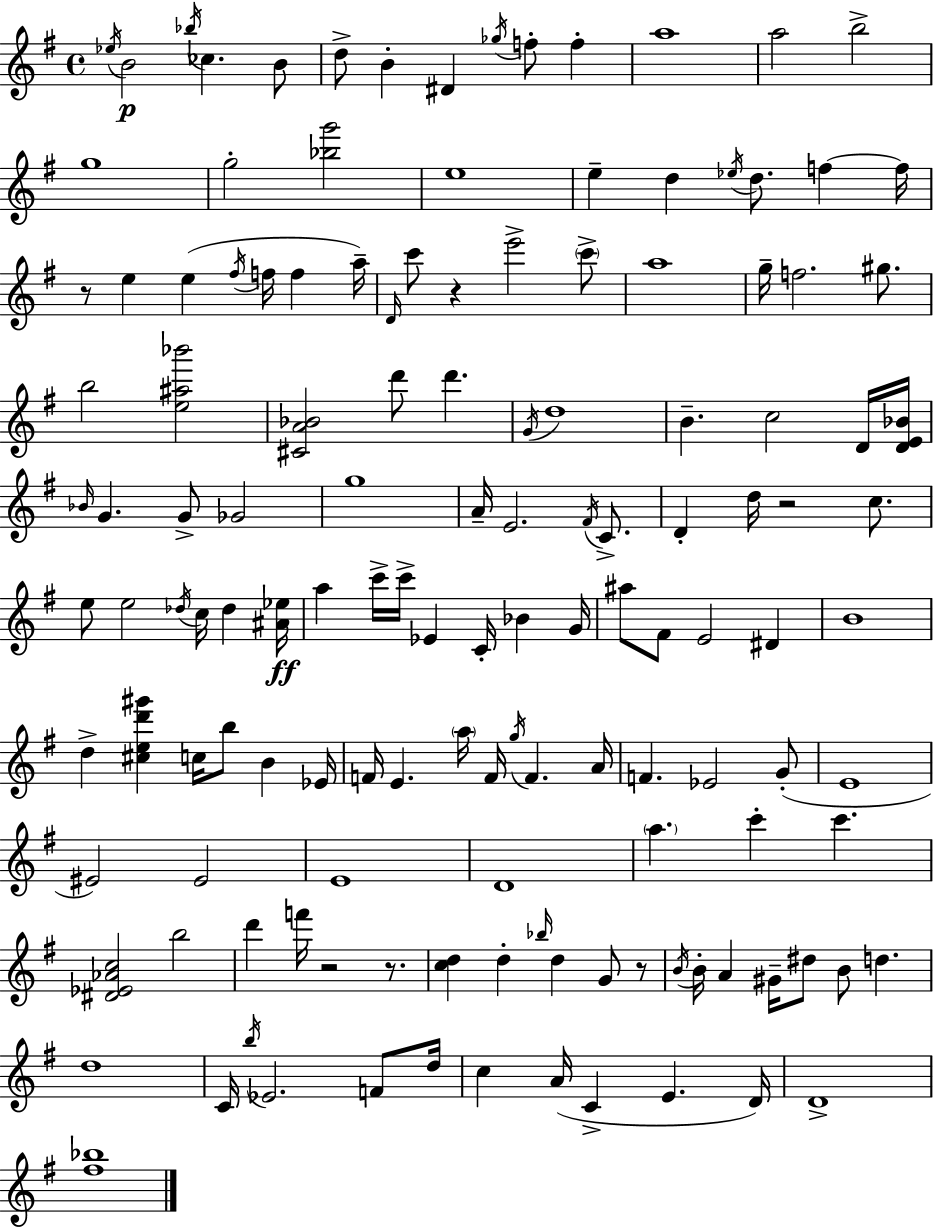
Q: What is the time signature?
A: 4/4